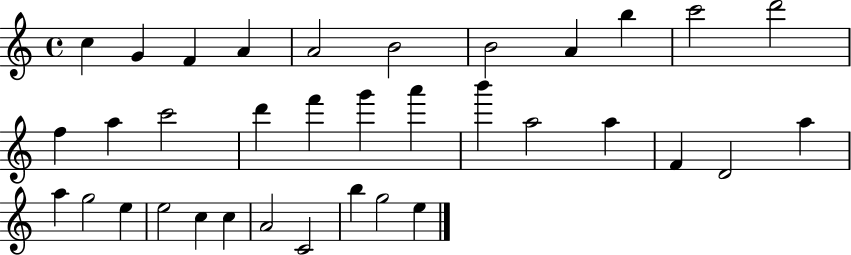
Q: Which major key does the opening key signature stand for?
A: C major